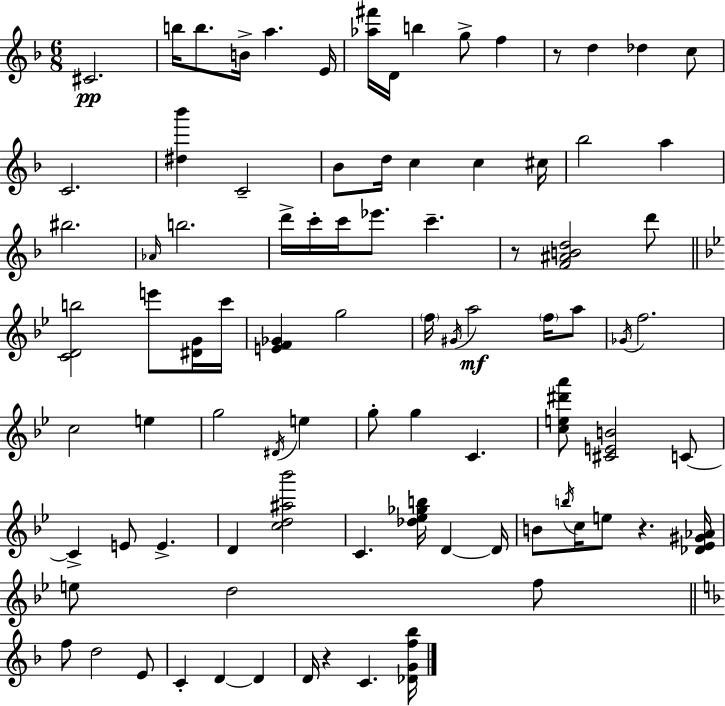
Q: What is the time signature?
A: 6/8